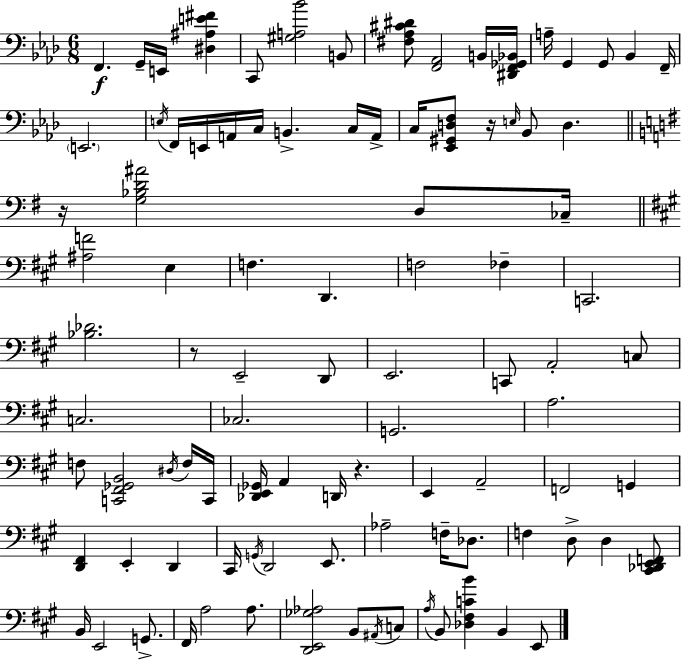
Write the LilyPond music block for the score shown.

{
  \clef bass
  \numericTimeSignature
  \time 6/8
  \key f \minor
  f,4.\f g,16-- e,16 <dis ais e' fis'>4 | c,8 <gis a bes'>2 b,8 | <fis aes cis' dis'>8 <f, aes,>2 b,16 <dis, f, ges, bes,>16 | a16-- g,4 g,8 bes,4 f,16-- | \break \parenthesize e,2. | \acciaccatura { e16 } f,16 e,16 a,16 c16 b,4.-> c16 a,16-> | c16 <ees, gis, d f>8 r16 \grace { e16 } bes,8 d4. | \bar "||" \break \key g \major r16 <g bes d' ais'>2 d8 ces16-- | \bar "||" \break \key a \major <ais f'>2 e4 | f4. d,4. | f2 fes4-- | c,2. | \break <bes des'>2. | r8 e,2-- d,8 | e,2. | c,8 a,2-. c8 | \break c2. | ces2. | g,2. | a2. | \break f8 <c, fis, ges, b,>2 \acciaccatura { dis16 } f16 c,16 | <des, e, ges,>16 a,4 d,16 r4. | e,4 a,2-- | f,2 g,4 | \break <d, fis,>4 e,4-. d,4 | cis,16 \acciaccatura { g,16 } d,2 e,8. | aes2-- f16-- des8. | f4 d8-> d4 <cis, des, e, f,>8 | \break b,16 e,2 g,8.-> | fis,16 a2 a8. | <d, e, ges aes>2 b,8 \acciaccatura { ais,16 } c8 | \acciaccatura { a16 } b,8 <des fis c' b'>4 b,4 e,8 | \break \bar "|."
}